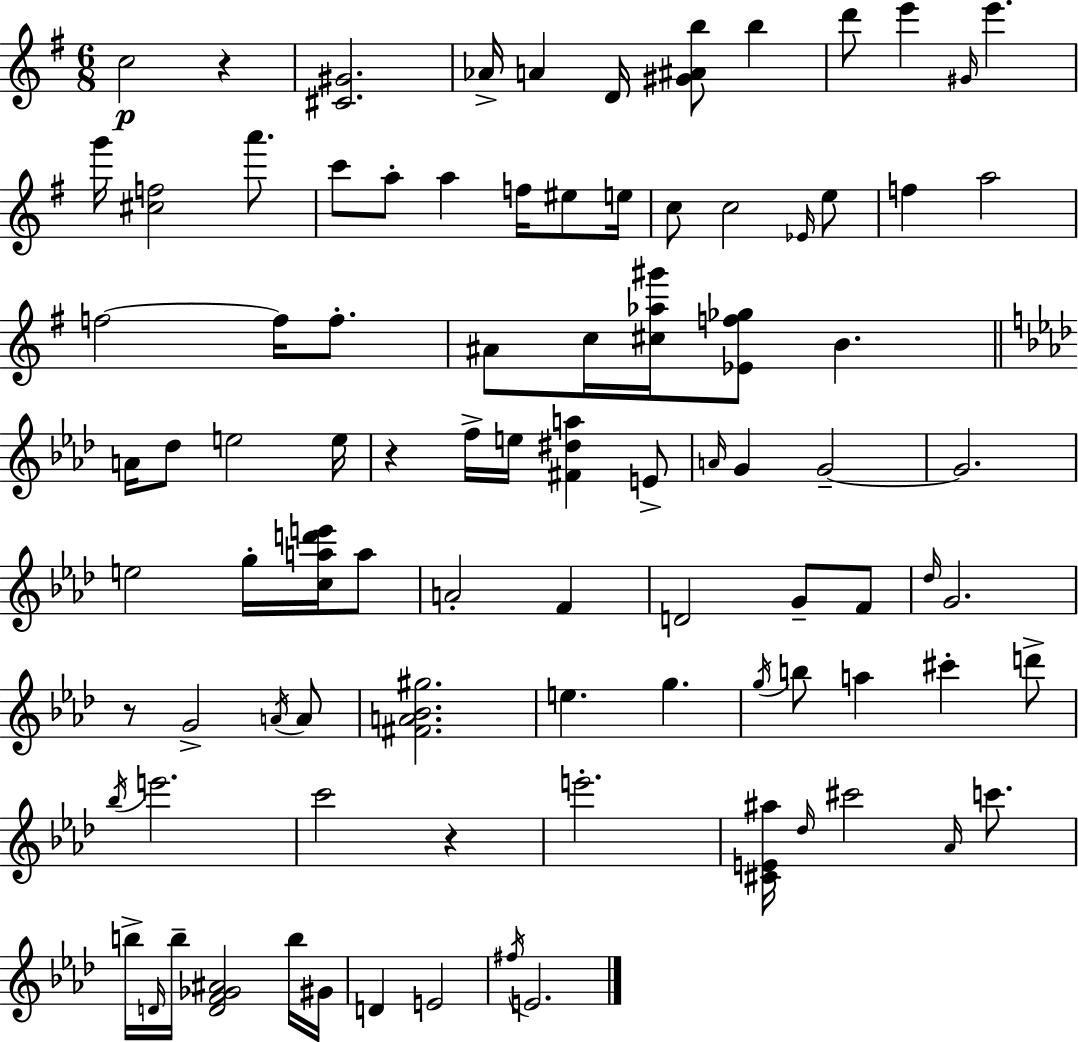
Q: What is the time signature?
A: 6/8